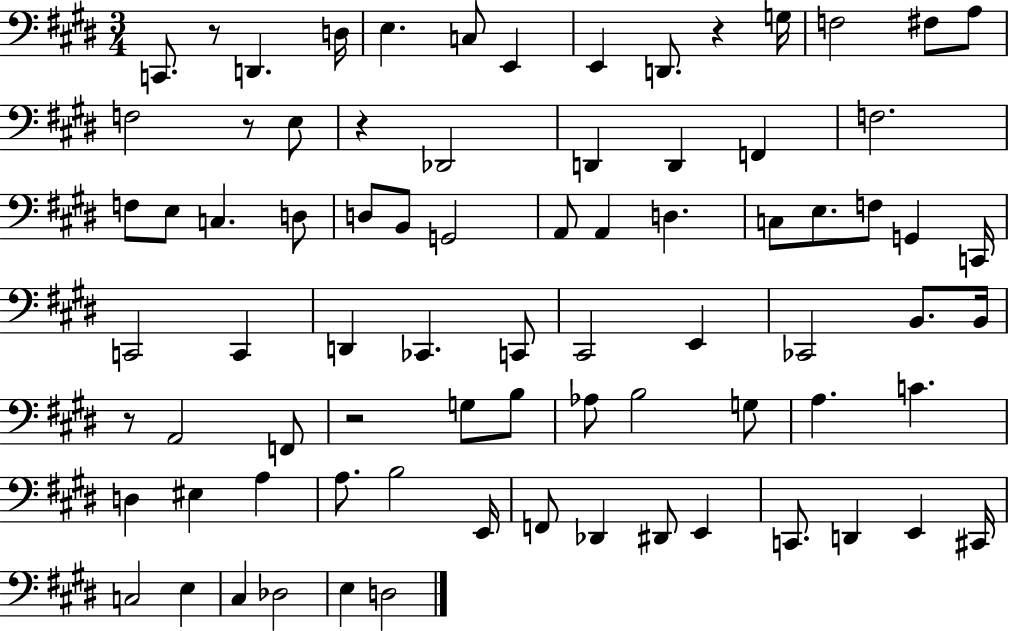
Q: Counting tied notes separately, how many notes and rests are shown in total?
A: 79